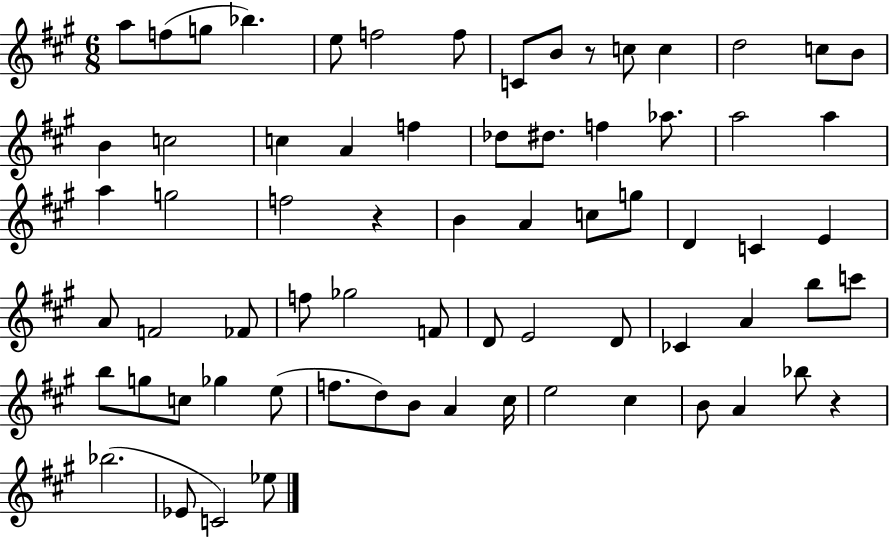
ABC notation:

X:1
T:
M:6/8
L:1/8
K:A
a (=f =g _b3) | e =f4 =f | =C B z =c =c2 | d4 =c B |
B2 =c4 | =c2 A2 =f2 | _d ^d3/2 =f2 _a3/2 | a4 a2 |
a2 =g4 | =f4 z2 | B2 A2 =c =g | D2 =C2 E2 |
A =F4 _F | =f _g4 =F | D E4 D | _C2 A2 b =c' |
b =g =c _g2 (e | =f3/2 d) B A2 c/2 | e4 c2 | B A2 _b z2 |
(_b6 | _E =C4) _e |]